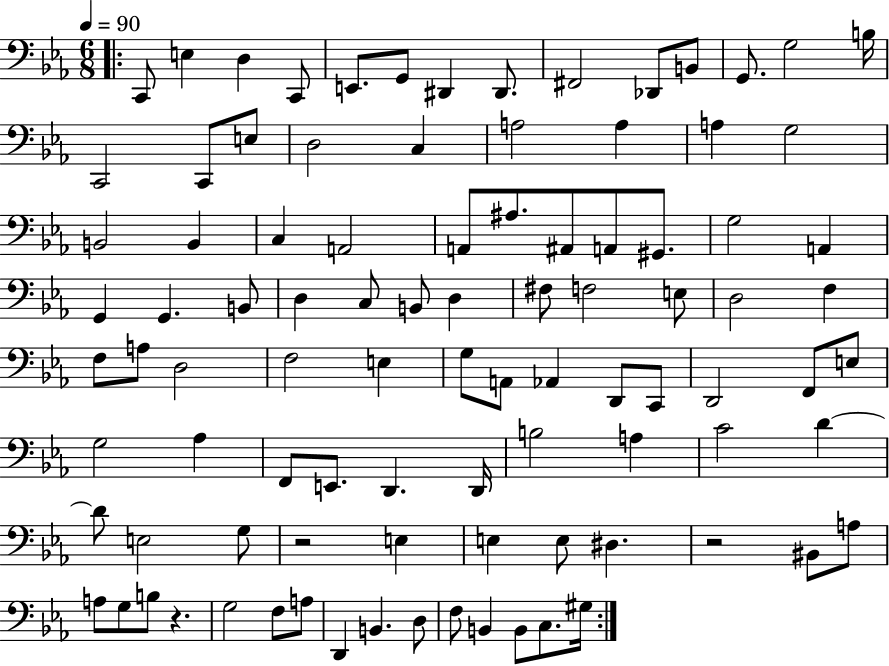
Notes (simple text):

C2/e E3/q D3/q C2/e E2/e. G2/e D#2/q D#2/e. F#2/h Db2/e B2/e G2/e. G3/h B3/s C2/h C2/e E3/e D3/h C3/q A3/h A3/q A3/q G3/h B2/h B2/q C3/q A2/h A2/e A#3/e. A#2/e A2/e G#2/e. G3/h A2/q G2/q G2/q. B2/e D3/q C3/e B2/e D3/q F#3/e F3/h E3/e D3/h F3/q F3/e A3/e D3/h F3/h E3/q G3/e A2/e Ab2/q D2/e C2/e D2/h F2/e E3/e G3/h Ab3/q F2/e E2/e. D2/q. D2/s B3/h A3/q C4/h D4/q D4/e E3/h G3/e R/h E3/q E3/q E3/e D#3/q. R/h B#2/e A3/e A3/e G3/e B3/e R/q. G3/h F3/e A3/e D2/q B2/q. D3/e F3/e B2/q B2/e C3/e. G#3/s